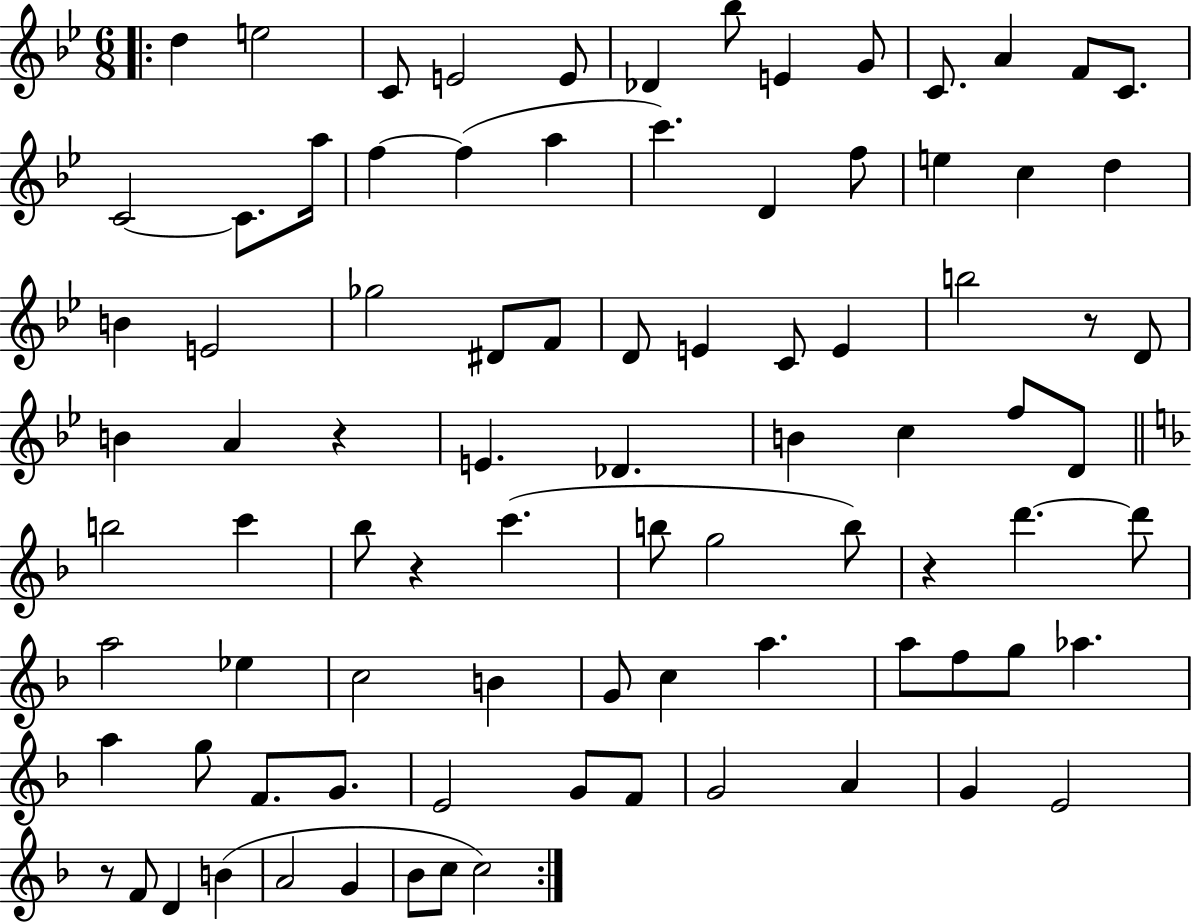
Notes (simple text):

D5/q E5/h C4/e E4/h E4/e Db4/q Bb5/e E4/q G4/e C4/e. A4/q F4/e C4/e. C4/h C4/e. A5/s F5/q F5/q A5/q C6/q. D4/q F5/e E5/q C5/q D5/q B4/q E4/h Gb5/h D#4/e F4/e D4/e E4/q C4/e E4/q B5/h R/e D4/e B4/q A4/q R/q E4/q. Db4/q. B4/q C5/q F5/e D4/e B5/h C6/q Bb5/e R/q C6/q. B5/e G5/h B5/e R/q D6/q. D6/e A5/h Eb5/q C5/h B4/q G4/e C5/q A5/q. A5/e F5/e G5/e Ab5/q. A5/q G5/e F4/e. G4/e. E4/h G4/e F4/e G4/h A4/q G4/q E4/h R/e F4/e D4/q B4/q A4/h G4/q Bb4/e C5/e C5/h